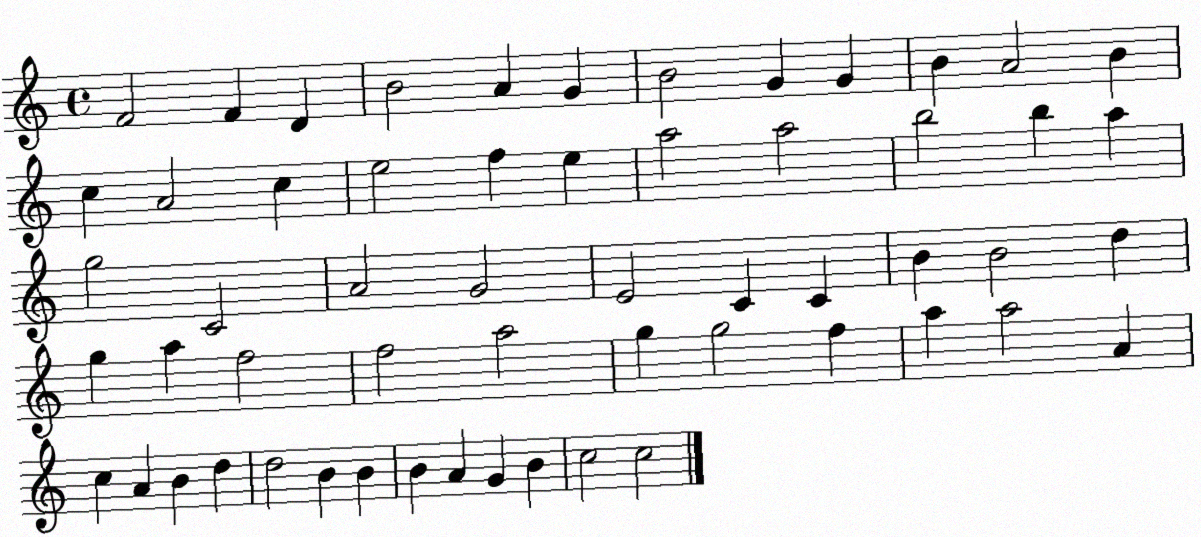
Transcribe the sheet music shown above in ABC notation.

X:1
T:
M:C
L:1/8
K:C
F4 F2 D2 | B4 A2 G2 | B4 G2 G2 | B2 A4 B2 |
c2 A4 c2 | e4 f2 e2 | a4 a4 | b4 b2 a2 |
g4 C4 | A4 G4 | E4 C2 C2 | B2 B4 d2 |
g2 a2 f4 | f4 a4 | g2 g4 f2 | a2 a4 A2 |
c2 A2 B2 d2 | d4 B2 B2 | B2 A2 G2 B2 | c4 c4 |]